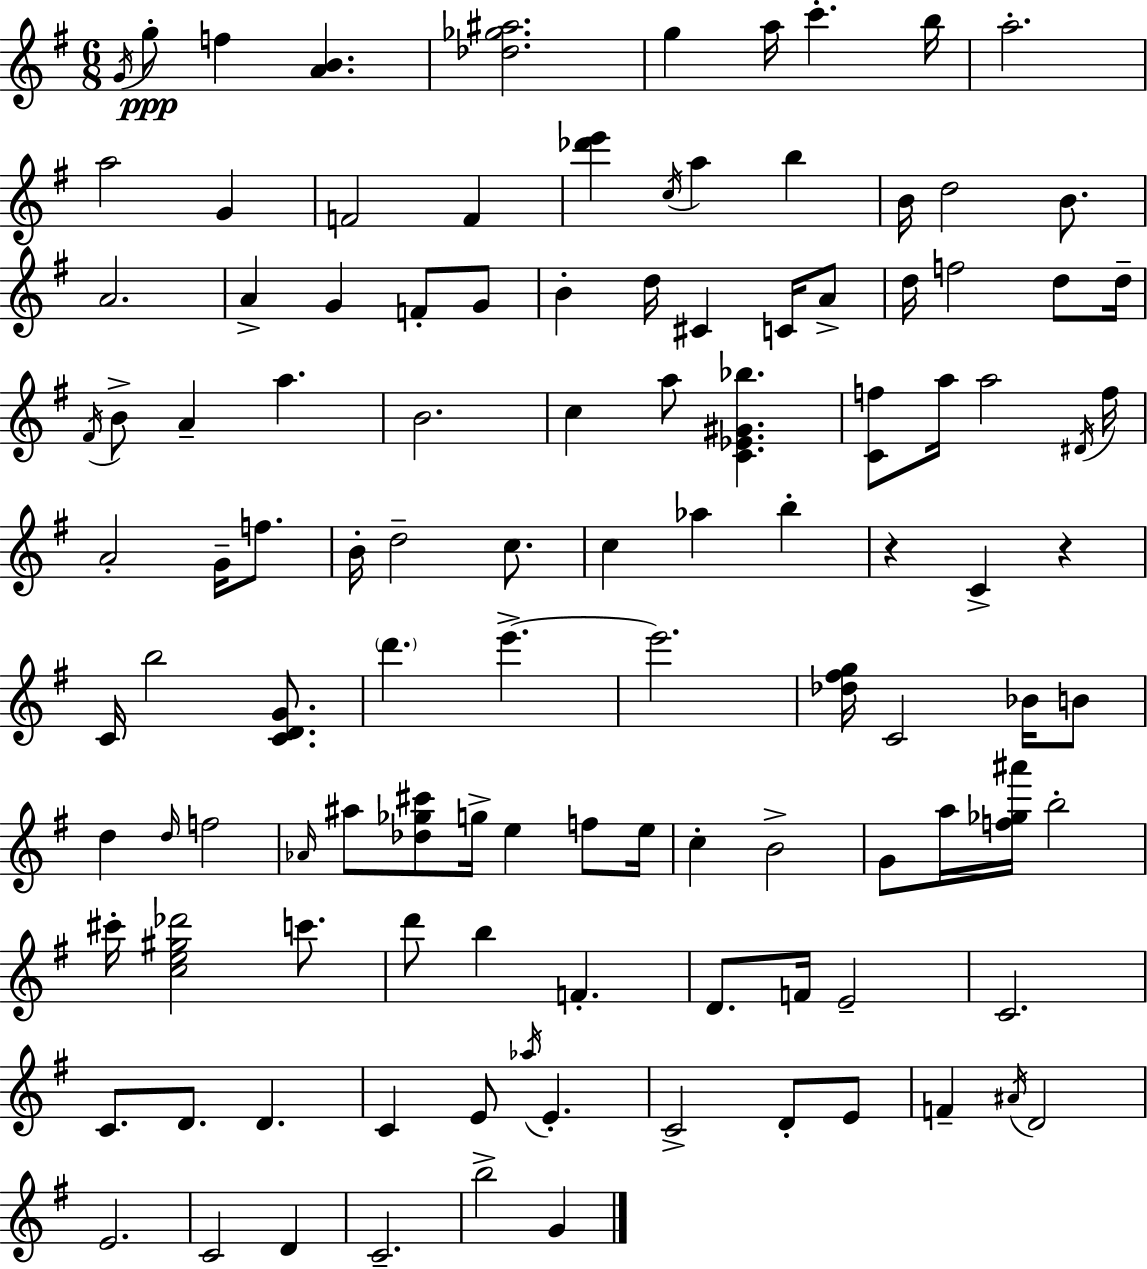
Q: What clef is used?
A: treble